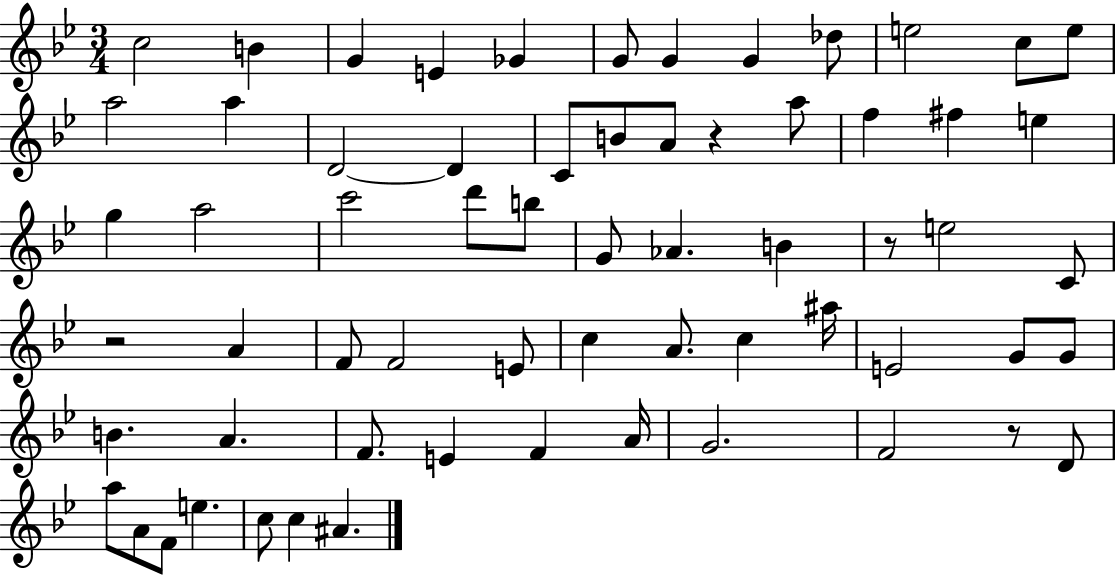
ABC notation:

X:1
T:
M:3/4
L:1/8
K:Bb
c4 =B2 | G2 =E2 _G2 | G G2 G2 _d | =e4 c =e |
a4 a2 | D4- D2 | C =B A z2 a | f2 ^f2 =e2 |
g2 a4 | c'4 d' =b | G _A3 =B2 | z =e4 C |
z4 A2 | F F4 =E | c2 A3/2 c2 ^a/2 | =E4 G G |
=B3 A3 | F3/2 =E2 F2 A/2 | G6 | F4 z D |
a A F =e3 | c c2 ^A3 |]